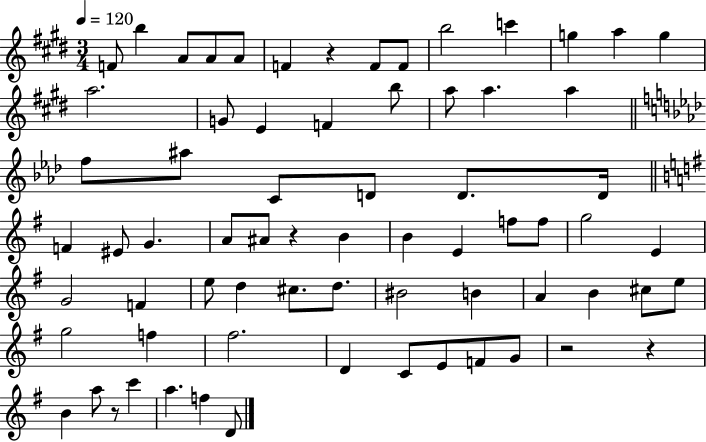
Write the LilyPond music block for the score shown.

{
  \clef treble
  \numericTimeSignature
  \time 3/4
  \key e \major
  \tempo 4 = 120
  f'8 b''4 a'8 a'8 a'8 | f'4 r4 f'8 f'8 | b''2 c'''4 | g''4 a''4 g''4 | \break a''2. | g'8 e'4 f'4 b''8 | a''8 a''4. a''4 | \bar "||" \break \key aes \major f''8 ais''8 c'8 d'8 d'8. d'16 | \bar "||" \break \key e \minor f'4 eis'8 g'4. | a'8 ais'8 r4 b'4 | b'4 e'4 f''8 f''8 | g''2 e'4 | \break g'2 f'4 | e''8 d''4 cis''8. d''8. | bis'2 b'4 | a'4 b'4 cis''8 e''8 | \break g''2 f''4 | fis''2. | d'4 c'8 e'8 f'8 g'8 | r2 r4 | \break b'4 a''8 r8 c'''4 | a''4. f''4 d'8 | \bar "|."
}